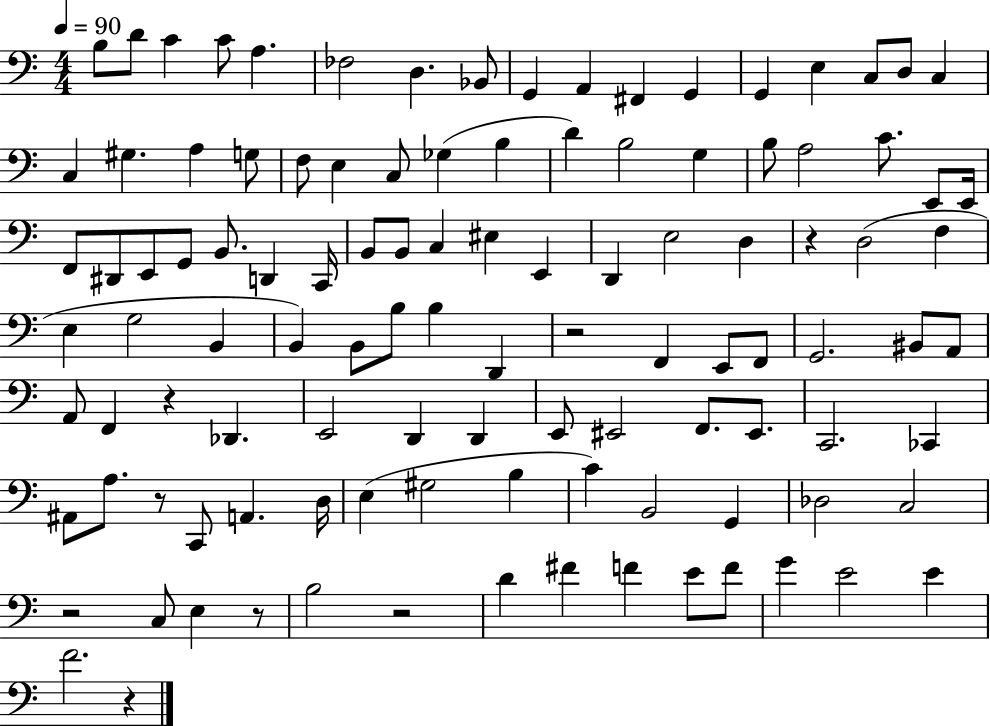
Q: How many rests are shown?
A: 8